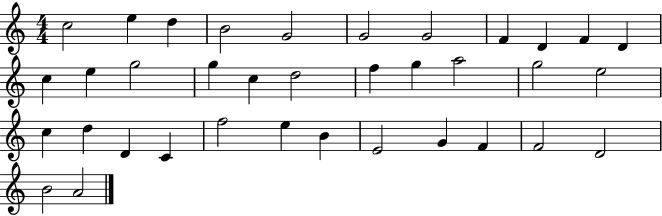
C5/h E5/q D5/q B4/h G4/h G4/h G4/h F4/q D4/q F4/q D4/q C5/q E5/q G5/h G5/q C5/q D5/h F5/q G5/q A5/h G5/h E5/h C5/q D5/q D4/q C4/q F5/h E5/q B4/q E4/h G4/q F4/q F4/h D4/h B4/h A4/h